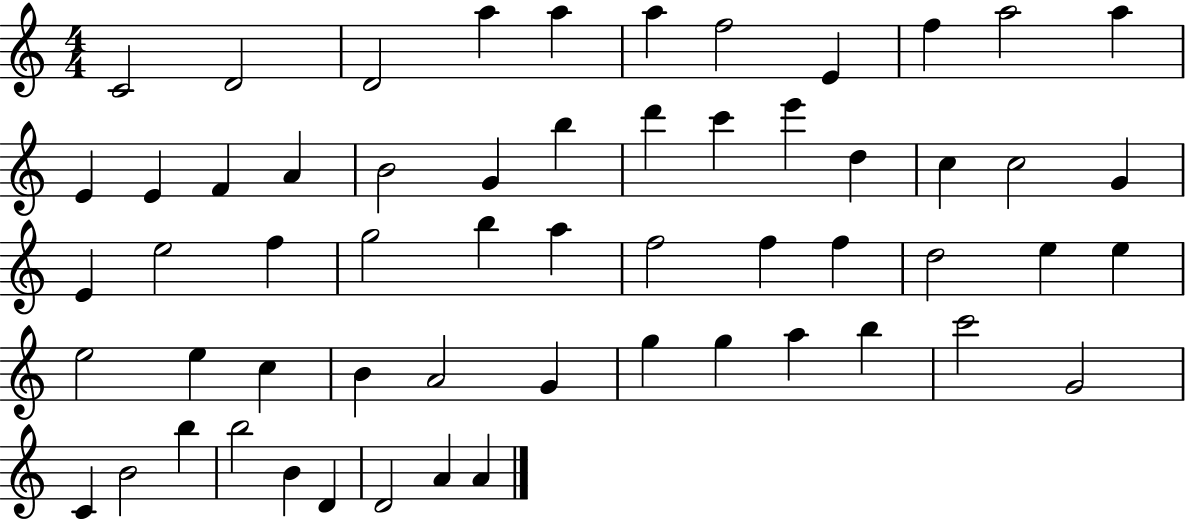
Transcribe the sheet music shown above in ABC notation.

X:1
T:
M:4/4
L:1/8
K:C
C4 D4 | D4 a2 a2 | a2 f4 E2 | f2 a4 a2 |
E2 E2 F2 A2 | B4 G2 b2 | d'2 c'2 e'2 d2 | c2 c4 G2 |
E2 e4 f2 | g4 b2 a2 | f4 f2 f2 | d4 e2 e2 |
e4 e2 c2 | B2 A4 G2 | g2 g2 a2 b2 | c'4 G4 |
C2 B4 b2 | b4 B2 D2 | D4 A2 A2 |]